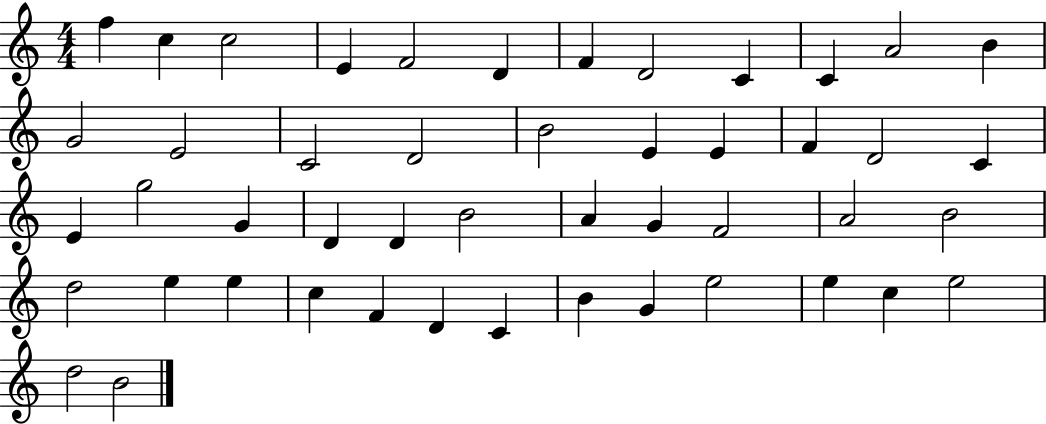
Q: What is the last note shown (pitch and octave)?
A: B4